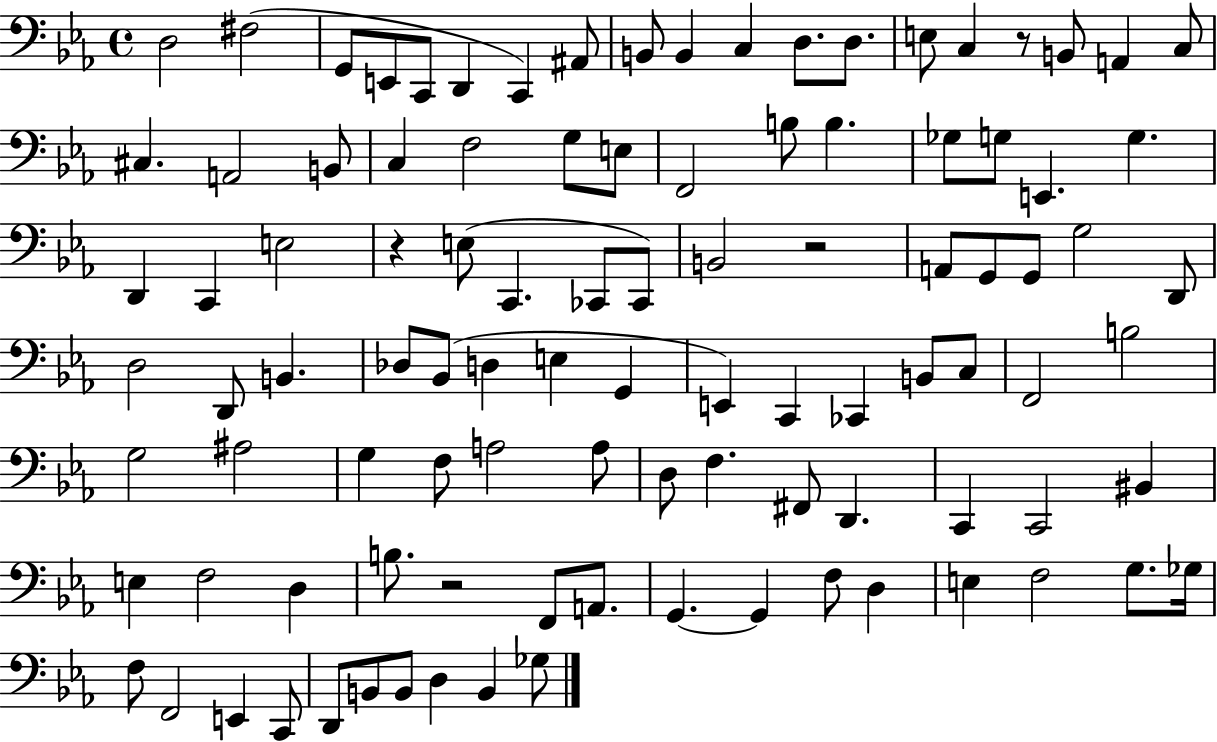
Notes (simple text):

D3/h F#3/h G2/e E2/e C2/e D2/q C2/q A#2/e B2/e B2/q C3/q D3/e. D3/e. E3/e C3/q R/e B2/e A2/q C3/e C#3/q. A2/h B2/e C3/q F3/h G3/e E3/e F2/h B3/e B3/q. Gb3/e G3/e E2/q. G3/q. D2/q C2/q E3/h R/q E3/e C2/q. Cb2/e Cb2/e B2/h R/h A2/e G2/e G2/e G3/h D2/e D3/h D2/e B2/q. Db3/e Bb2/e D3/q E3/q G2/q E2/q C2/q Cb2/q B2/e C3/e F2/h B3/h G3/h A#3/h G3/q F3/e A3/h A3/e D3/e F3/q. F#2/e D2/q. C2/q C2/h B#2/q E3/q F3/h D3/q B3/e. R/h F2/e A2/e. G2/q. G2/q F3/e D3/q E3/q F3/h G3/e. Gb3/s F3/e F2/h E2/q C2/e D2/e B2/e B2/e D3/q B2/q Gb3/e